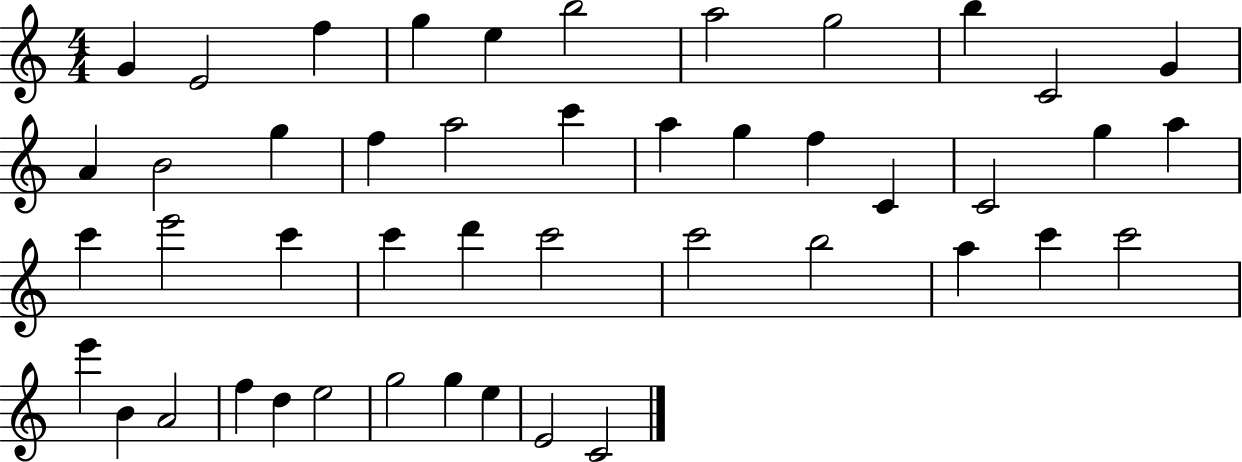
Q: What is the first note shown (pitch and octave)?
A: G4